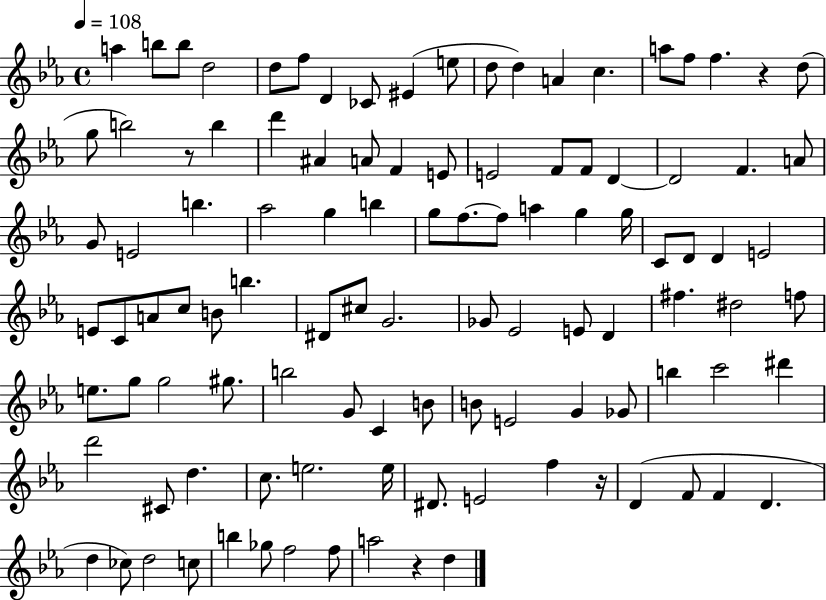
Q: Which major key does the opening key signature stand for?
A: Eb major